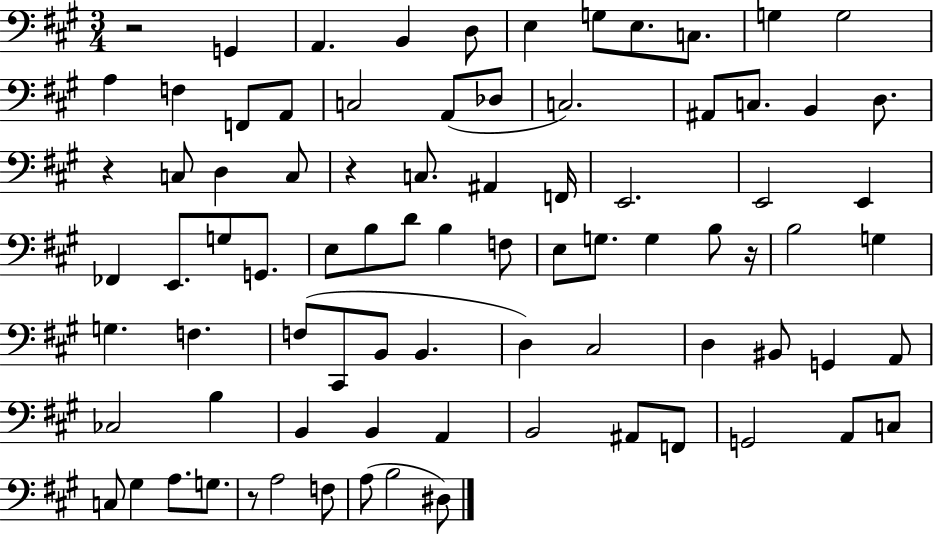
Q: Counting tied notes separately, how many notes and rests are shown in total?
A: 83